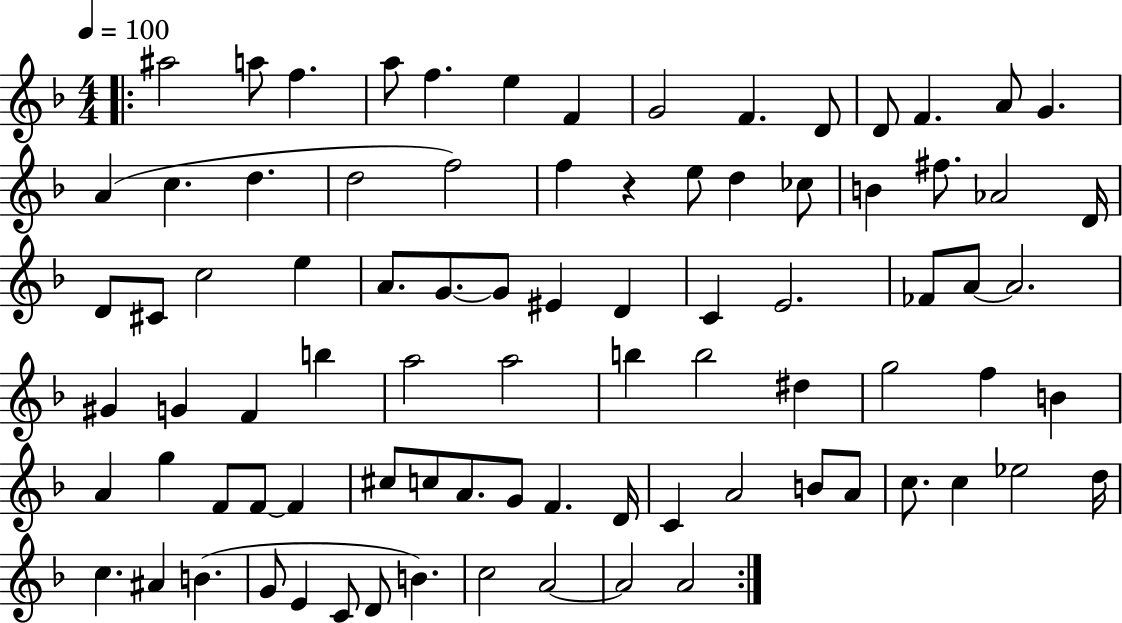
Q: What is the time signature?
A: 4/4